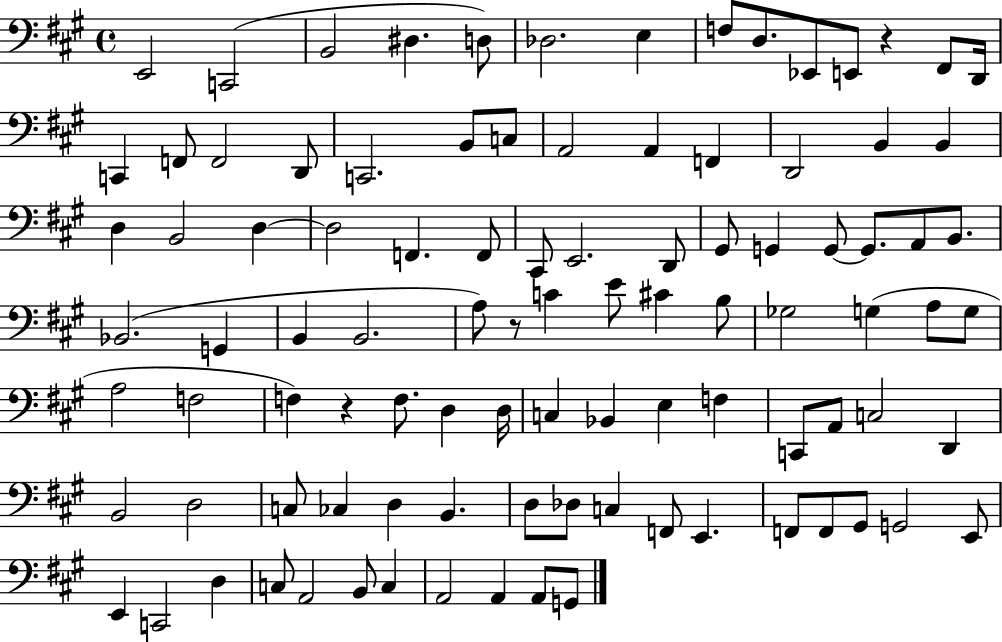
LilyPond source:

{
  \clef bass
  \time 4/4
  \defaultTimeSignature
  \key a \major
  e,2 c,2( | b,2 dis4. d8) | des2. e4 | f8 d8. ees,8 e,8 r4 fis,8 d,16 | \break c,4 f,8 f,2 d,8 | c,2. b,8 c8 | a,2 a,4 f,4 | d,2 b,4 b,4 | \break d4 b,2 d4~ | d2 f,4. f,8 | cis,8 e,2. d,8 | gis,8 g,4 g,8~ g,8. a,8 b,8. | \break bes,2.( g,4 | b,4 b,2. | a8) r8 c'4 e'8 cis'4 b8 | ges2 g4( a8 g8 | \break a2 f2 | f4) r4 f8. d4 d16 | c4 bes,4 e4 f4 | c,8 a,8 c2 d,4 | \break b,2 d2 | c8 ces4 d4 b,4. | d8 des8 c4 f,8 e,4. | f,8 f,8 gis,8 g,2 e,8 | \break e,4 c,2 d4 | c8 a,2 b,8 c4 | a,2 a,4 a,8 g,8 | \bar "|."
}